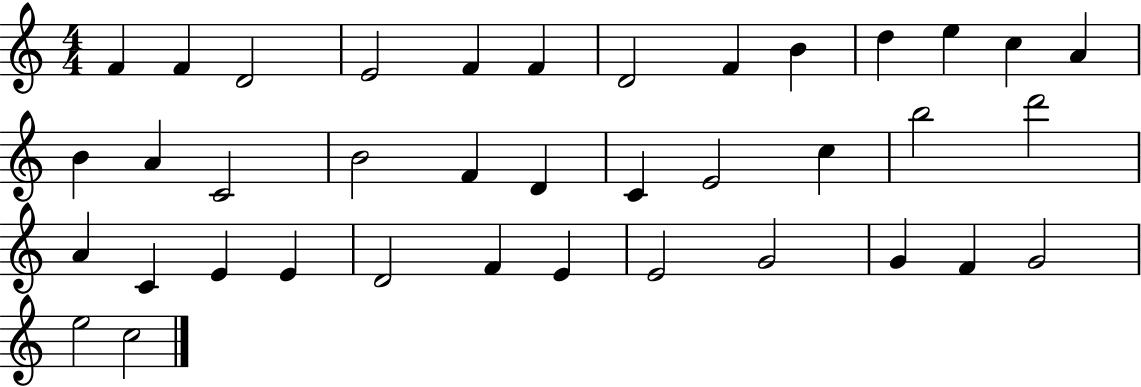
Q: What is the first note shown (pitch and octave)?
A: F4